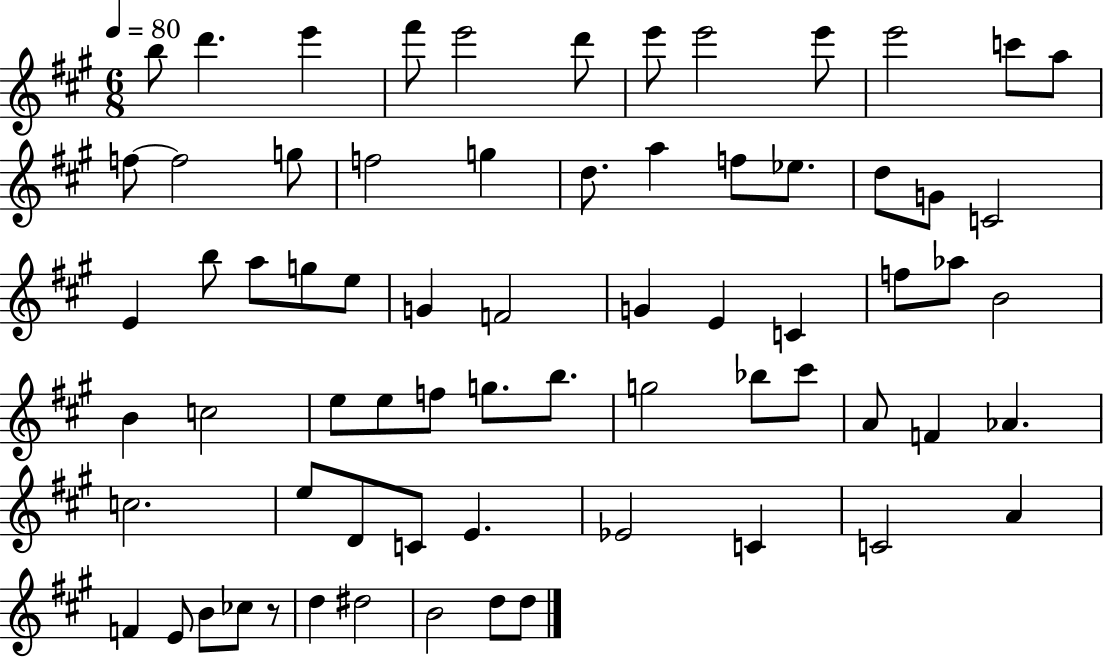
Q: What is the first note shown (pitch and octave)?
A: B5